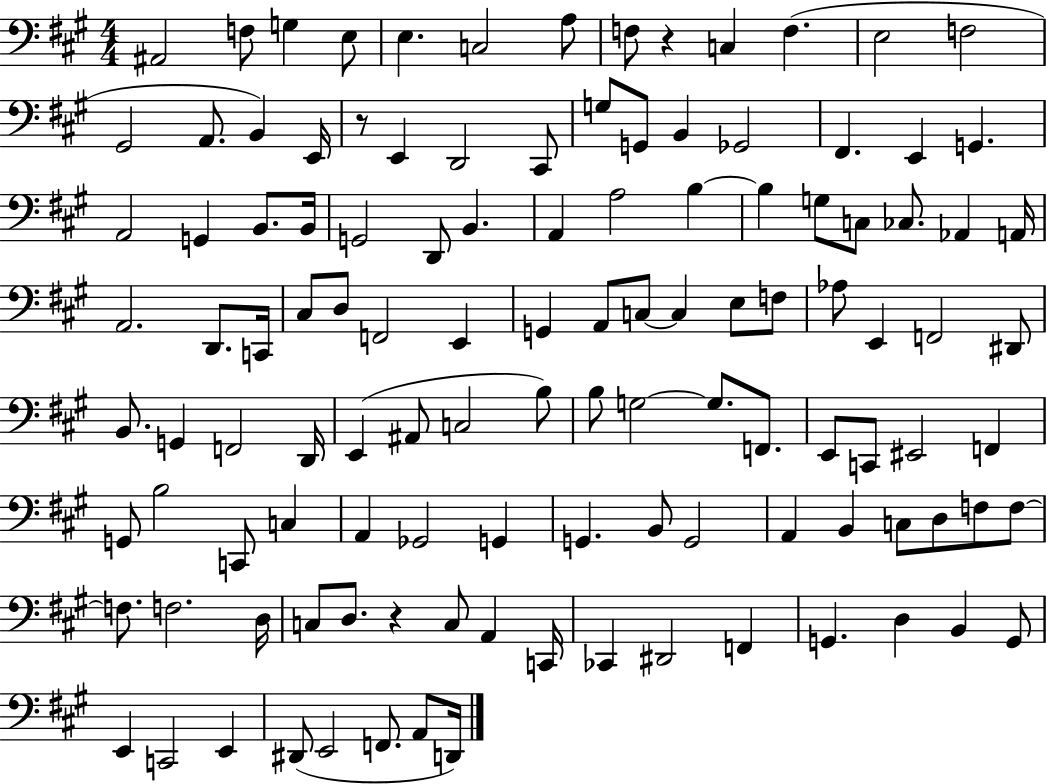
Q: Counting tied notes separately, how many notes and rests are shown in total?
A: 117